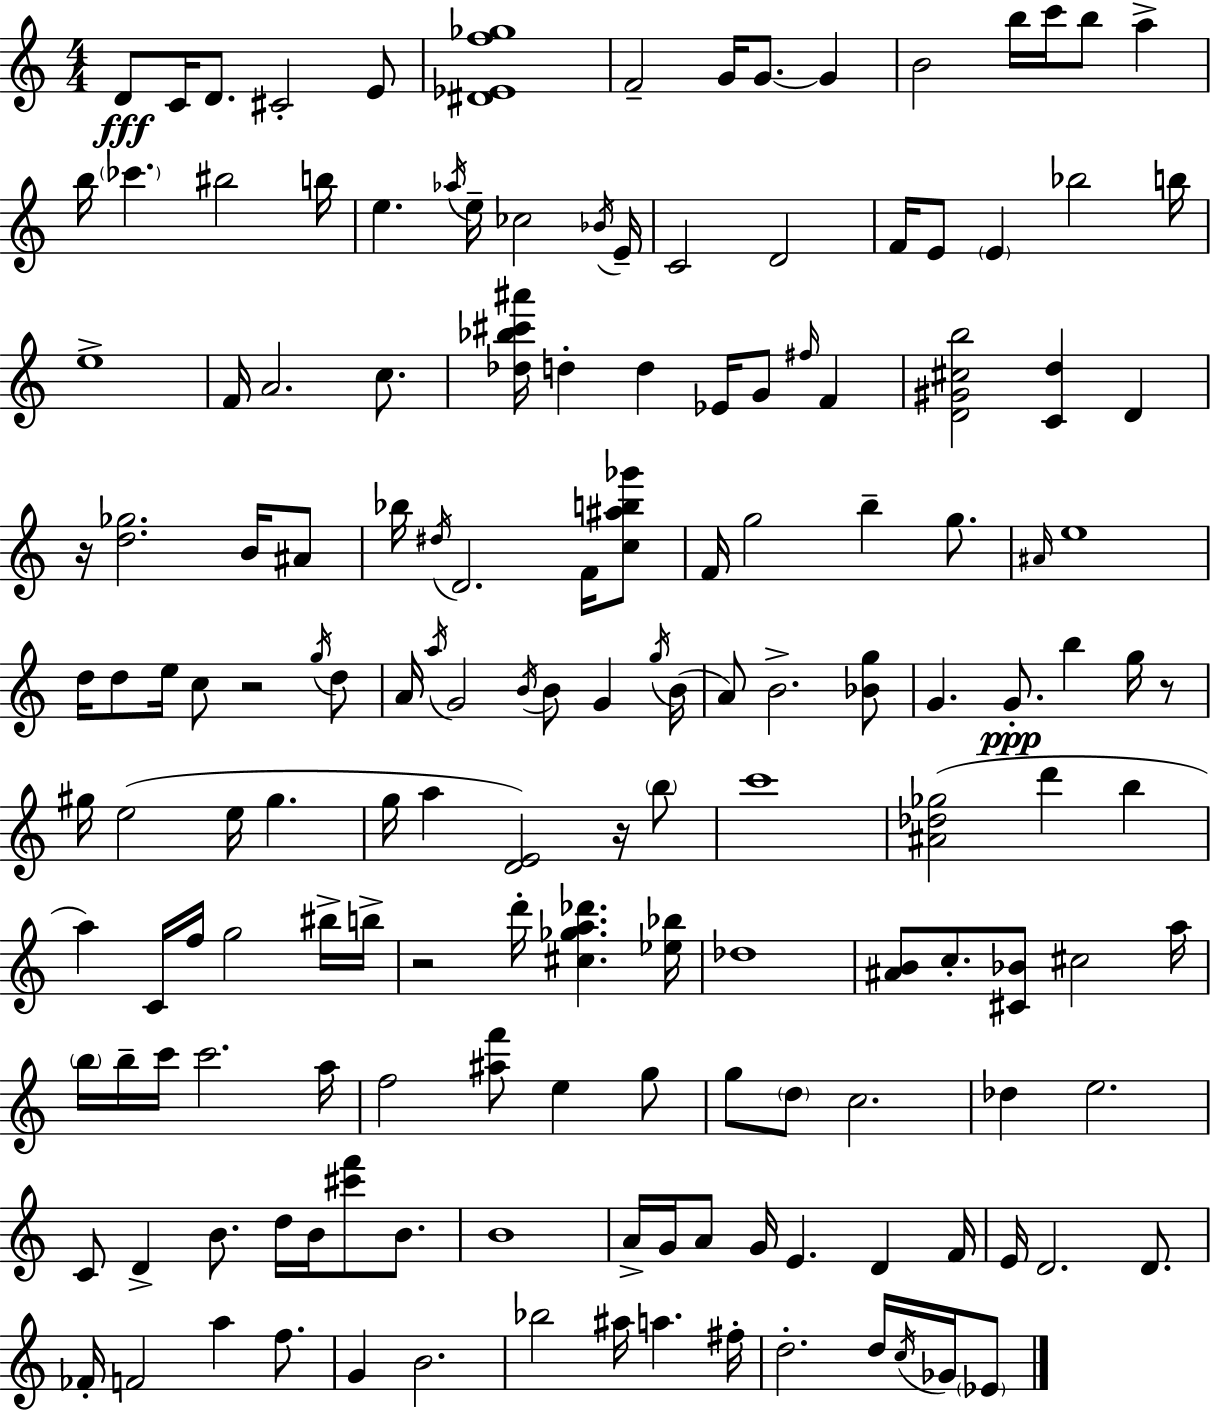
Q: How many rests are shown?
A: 5